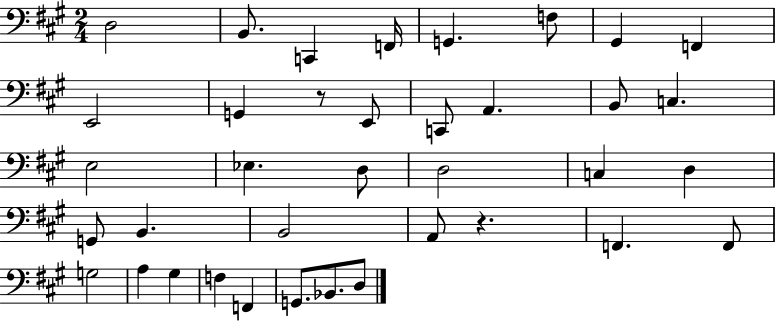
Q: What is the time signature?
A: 2/4